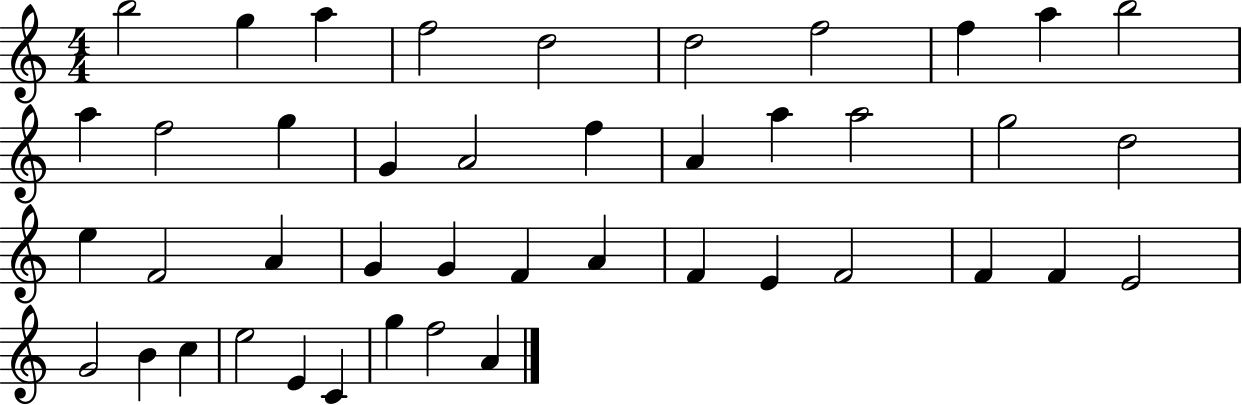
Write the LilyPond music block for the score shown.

{
  \clef treble
  \numericTimeSignature
  \time 4/4
  \key c \major
  b''2 g''4 a''4 | f''2 d''2 | d''2 f''2 | f''4 a''4 b''2 | \break a''4 f''2 g''4 | g'4 a'2 f''4 | a'4 a''4 a''2 | g''2 d''2 | \break e''4 f'2 a'4 | g'4 g'4 f'4 a'4 | f'4 e'4 f'2 | f'4 f'4 e'2 | \break g'2 b'4 c''4 | e''2 e'4 c'4 | g''4 f''2 a'4 | \bar "|."
}